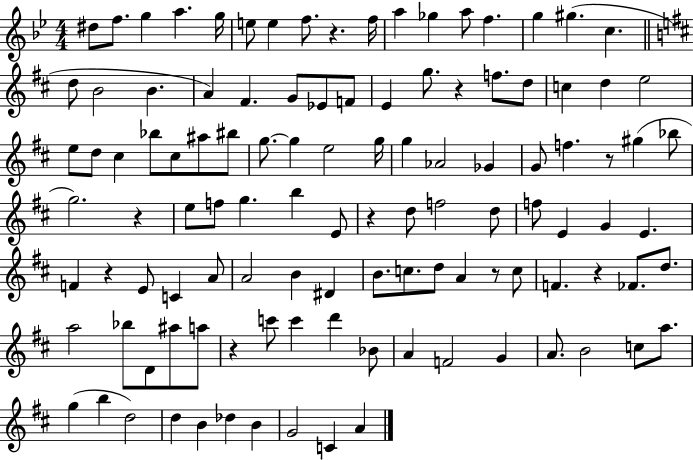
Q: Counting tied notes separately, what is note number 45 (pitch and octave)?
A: Gb4